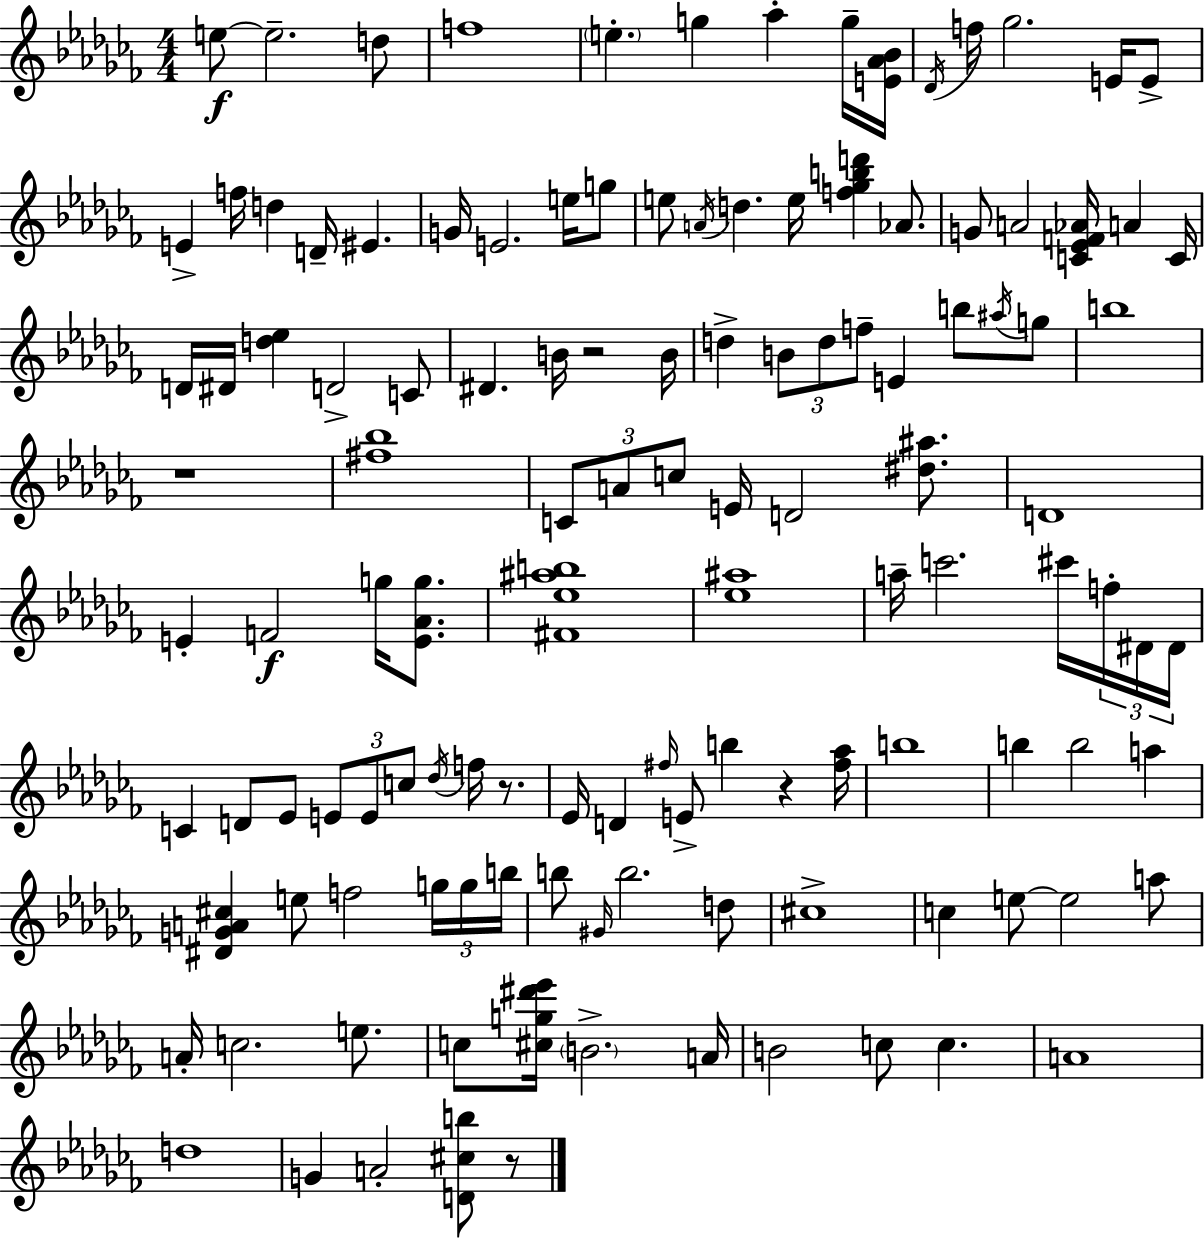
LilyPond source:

{
  \clef treble
  \numericTimeSignature
  \time 4/4
  \key aes \minor
  e''8~\f e''2.-- d''8 | f''1 | \parenthesize e''4.-. g''4 aes''4-. g''16-- <e' aes' bes'>16 | \acciaccatura { des'16 } f''16 ges''2. e'16 e'8-> | \break e'4-> f''16 d''4 d'16-- eis'4. | g'16 e'2. e''16 g''8 | e''8 \acciaccatura { a'16 } d''4. e''16 <f'' ges'' b'' d'''>4 aes'8. | g'8 a'2 <c' ees' f' aes'>16 a'4 c'16 | \break d'16 dis'16 <d'' ees''>4 d'2-> c'8 | dis'4. b'16 r2 b'16 | d''4-> \tuplet 3/2 { b'8 d''8 f''8-- } e'4 b''8 \acciaccatura { ais''16 } g''8 | b''1 | \break r1 | <fis'' bes''>1 | \tuplet 3/2 { c'8 a'8 c''8 } e'16 d'2 <dis'' ais''>8. | d'1 | \break e'4-. f'2\f g''16 <e' aes' g''>8. | <fis' ees'' ais'' b''>1 | <ees'' ais''>1 | a''16-- c'''2. cis'''16 \tuplet 3/2 { f''16-. dis'16 dis'16 } | \break c'4 d'8 ees'8 \tuplet 3/2 { e'8 e'8 c''8 } \acciaccatura { des''16 } f''16 r8. | ees'16 d'4 \grace { fis''16 } e'8-> b''4 r4 <fis'' aes''>16 | b''1 | b''4 b''2 a''4 | \break <dis' g' a' cis''>4 e''8 f''2 \tuplet 3/2 { g''16 g''16 b''16 } | b''8 \grace { gis'16 } b''2. d''8 | cis''1-> | c''4 e''8~ e''2 a''8 | \break a'16-. c''2. e''8. | c''8 <cis'' g'' dis''' ees'''>16 \parenthesize b'2.-> a'16 | b'2 c''8 c''4. | a'1 | \break d''1 | g'4 a'2-. <d' cis'' b''>8 r8 | \bar "|."
}